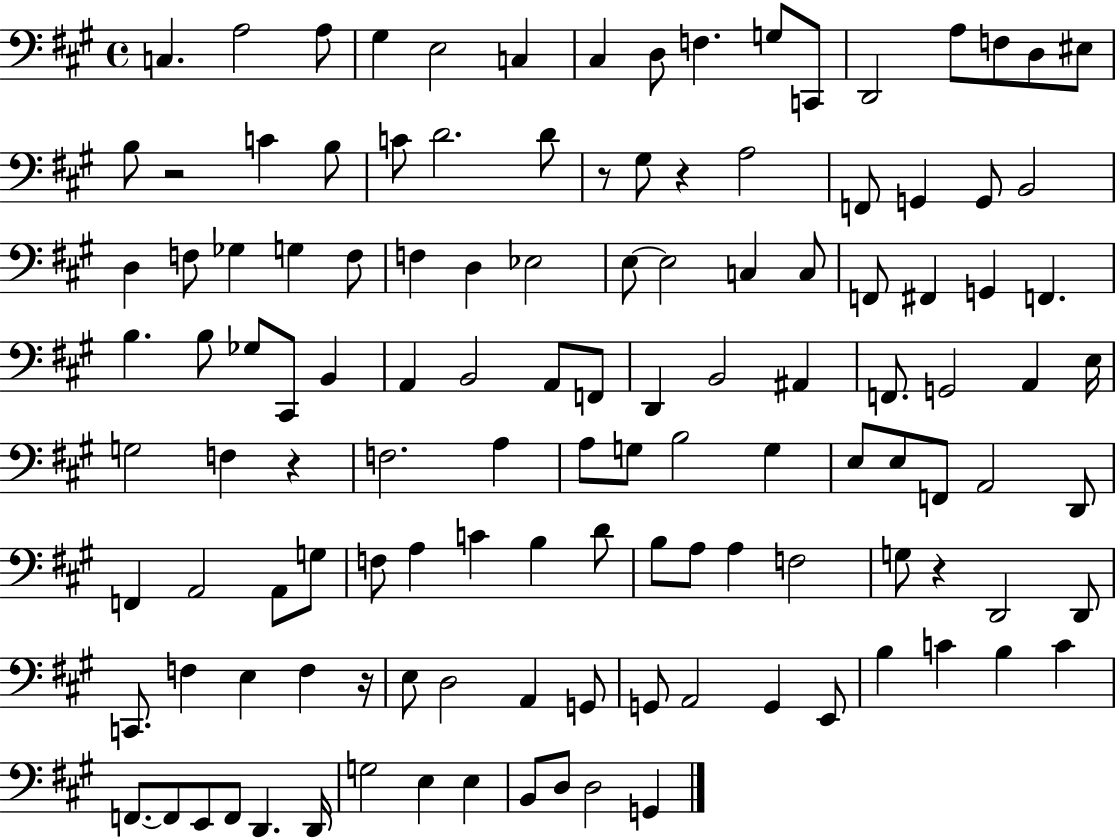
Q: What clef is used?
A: bass